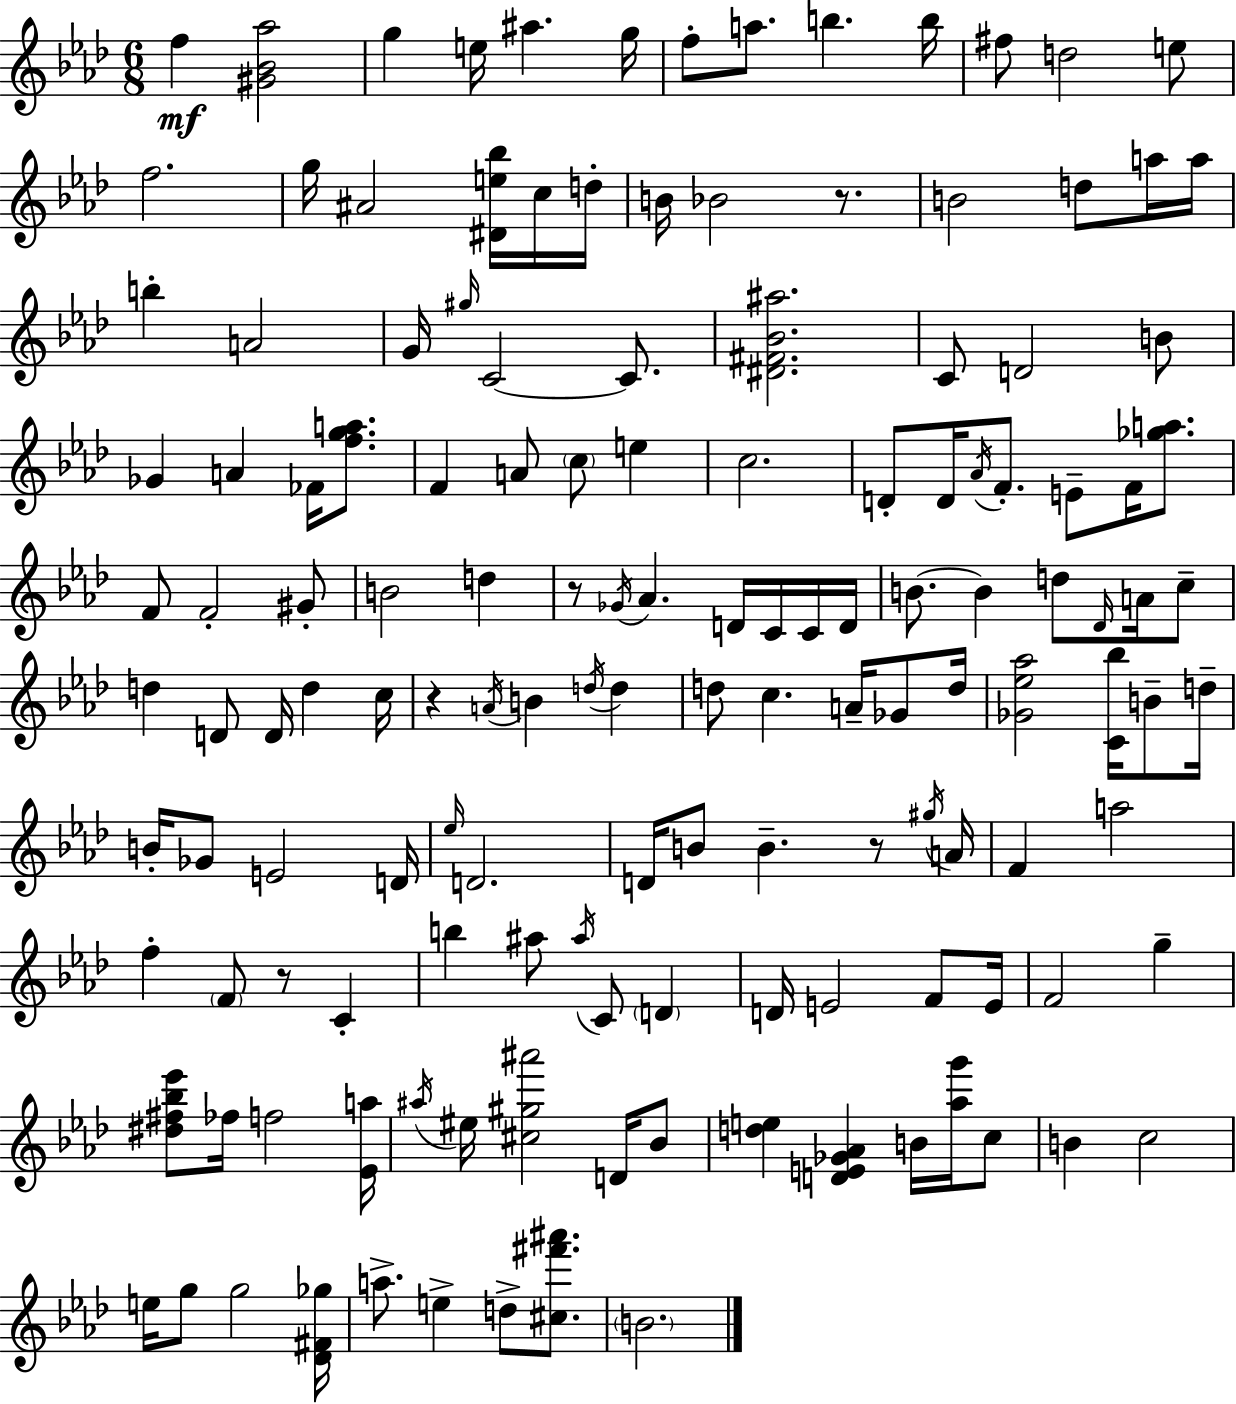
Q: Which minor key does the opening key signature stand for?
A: F minor